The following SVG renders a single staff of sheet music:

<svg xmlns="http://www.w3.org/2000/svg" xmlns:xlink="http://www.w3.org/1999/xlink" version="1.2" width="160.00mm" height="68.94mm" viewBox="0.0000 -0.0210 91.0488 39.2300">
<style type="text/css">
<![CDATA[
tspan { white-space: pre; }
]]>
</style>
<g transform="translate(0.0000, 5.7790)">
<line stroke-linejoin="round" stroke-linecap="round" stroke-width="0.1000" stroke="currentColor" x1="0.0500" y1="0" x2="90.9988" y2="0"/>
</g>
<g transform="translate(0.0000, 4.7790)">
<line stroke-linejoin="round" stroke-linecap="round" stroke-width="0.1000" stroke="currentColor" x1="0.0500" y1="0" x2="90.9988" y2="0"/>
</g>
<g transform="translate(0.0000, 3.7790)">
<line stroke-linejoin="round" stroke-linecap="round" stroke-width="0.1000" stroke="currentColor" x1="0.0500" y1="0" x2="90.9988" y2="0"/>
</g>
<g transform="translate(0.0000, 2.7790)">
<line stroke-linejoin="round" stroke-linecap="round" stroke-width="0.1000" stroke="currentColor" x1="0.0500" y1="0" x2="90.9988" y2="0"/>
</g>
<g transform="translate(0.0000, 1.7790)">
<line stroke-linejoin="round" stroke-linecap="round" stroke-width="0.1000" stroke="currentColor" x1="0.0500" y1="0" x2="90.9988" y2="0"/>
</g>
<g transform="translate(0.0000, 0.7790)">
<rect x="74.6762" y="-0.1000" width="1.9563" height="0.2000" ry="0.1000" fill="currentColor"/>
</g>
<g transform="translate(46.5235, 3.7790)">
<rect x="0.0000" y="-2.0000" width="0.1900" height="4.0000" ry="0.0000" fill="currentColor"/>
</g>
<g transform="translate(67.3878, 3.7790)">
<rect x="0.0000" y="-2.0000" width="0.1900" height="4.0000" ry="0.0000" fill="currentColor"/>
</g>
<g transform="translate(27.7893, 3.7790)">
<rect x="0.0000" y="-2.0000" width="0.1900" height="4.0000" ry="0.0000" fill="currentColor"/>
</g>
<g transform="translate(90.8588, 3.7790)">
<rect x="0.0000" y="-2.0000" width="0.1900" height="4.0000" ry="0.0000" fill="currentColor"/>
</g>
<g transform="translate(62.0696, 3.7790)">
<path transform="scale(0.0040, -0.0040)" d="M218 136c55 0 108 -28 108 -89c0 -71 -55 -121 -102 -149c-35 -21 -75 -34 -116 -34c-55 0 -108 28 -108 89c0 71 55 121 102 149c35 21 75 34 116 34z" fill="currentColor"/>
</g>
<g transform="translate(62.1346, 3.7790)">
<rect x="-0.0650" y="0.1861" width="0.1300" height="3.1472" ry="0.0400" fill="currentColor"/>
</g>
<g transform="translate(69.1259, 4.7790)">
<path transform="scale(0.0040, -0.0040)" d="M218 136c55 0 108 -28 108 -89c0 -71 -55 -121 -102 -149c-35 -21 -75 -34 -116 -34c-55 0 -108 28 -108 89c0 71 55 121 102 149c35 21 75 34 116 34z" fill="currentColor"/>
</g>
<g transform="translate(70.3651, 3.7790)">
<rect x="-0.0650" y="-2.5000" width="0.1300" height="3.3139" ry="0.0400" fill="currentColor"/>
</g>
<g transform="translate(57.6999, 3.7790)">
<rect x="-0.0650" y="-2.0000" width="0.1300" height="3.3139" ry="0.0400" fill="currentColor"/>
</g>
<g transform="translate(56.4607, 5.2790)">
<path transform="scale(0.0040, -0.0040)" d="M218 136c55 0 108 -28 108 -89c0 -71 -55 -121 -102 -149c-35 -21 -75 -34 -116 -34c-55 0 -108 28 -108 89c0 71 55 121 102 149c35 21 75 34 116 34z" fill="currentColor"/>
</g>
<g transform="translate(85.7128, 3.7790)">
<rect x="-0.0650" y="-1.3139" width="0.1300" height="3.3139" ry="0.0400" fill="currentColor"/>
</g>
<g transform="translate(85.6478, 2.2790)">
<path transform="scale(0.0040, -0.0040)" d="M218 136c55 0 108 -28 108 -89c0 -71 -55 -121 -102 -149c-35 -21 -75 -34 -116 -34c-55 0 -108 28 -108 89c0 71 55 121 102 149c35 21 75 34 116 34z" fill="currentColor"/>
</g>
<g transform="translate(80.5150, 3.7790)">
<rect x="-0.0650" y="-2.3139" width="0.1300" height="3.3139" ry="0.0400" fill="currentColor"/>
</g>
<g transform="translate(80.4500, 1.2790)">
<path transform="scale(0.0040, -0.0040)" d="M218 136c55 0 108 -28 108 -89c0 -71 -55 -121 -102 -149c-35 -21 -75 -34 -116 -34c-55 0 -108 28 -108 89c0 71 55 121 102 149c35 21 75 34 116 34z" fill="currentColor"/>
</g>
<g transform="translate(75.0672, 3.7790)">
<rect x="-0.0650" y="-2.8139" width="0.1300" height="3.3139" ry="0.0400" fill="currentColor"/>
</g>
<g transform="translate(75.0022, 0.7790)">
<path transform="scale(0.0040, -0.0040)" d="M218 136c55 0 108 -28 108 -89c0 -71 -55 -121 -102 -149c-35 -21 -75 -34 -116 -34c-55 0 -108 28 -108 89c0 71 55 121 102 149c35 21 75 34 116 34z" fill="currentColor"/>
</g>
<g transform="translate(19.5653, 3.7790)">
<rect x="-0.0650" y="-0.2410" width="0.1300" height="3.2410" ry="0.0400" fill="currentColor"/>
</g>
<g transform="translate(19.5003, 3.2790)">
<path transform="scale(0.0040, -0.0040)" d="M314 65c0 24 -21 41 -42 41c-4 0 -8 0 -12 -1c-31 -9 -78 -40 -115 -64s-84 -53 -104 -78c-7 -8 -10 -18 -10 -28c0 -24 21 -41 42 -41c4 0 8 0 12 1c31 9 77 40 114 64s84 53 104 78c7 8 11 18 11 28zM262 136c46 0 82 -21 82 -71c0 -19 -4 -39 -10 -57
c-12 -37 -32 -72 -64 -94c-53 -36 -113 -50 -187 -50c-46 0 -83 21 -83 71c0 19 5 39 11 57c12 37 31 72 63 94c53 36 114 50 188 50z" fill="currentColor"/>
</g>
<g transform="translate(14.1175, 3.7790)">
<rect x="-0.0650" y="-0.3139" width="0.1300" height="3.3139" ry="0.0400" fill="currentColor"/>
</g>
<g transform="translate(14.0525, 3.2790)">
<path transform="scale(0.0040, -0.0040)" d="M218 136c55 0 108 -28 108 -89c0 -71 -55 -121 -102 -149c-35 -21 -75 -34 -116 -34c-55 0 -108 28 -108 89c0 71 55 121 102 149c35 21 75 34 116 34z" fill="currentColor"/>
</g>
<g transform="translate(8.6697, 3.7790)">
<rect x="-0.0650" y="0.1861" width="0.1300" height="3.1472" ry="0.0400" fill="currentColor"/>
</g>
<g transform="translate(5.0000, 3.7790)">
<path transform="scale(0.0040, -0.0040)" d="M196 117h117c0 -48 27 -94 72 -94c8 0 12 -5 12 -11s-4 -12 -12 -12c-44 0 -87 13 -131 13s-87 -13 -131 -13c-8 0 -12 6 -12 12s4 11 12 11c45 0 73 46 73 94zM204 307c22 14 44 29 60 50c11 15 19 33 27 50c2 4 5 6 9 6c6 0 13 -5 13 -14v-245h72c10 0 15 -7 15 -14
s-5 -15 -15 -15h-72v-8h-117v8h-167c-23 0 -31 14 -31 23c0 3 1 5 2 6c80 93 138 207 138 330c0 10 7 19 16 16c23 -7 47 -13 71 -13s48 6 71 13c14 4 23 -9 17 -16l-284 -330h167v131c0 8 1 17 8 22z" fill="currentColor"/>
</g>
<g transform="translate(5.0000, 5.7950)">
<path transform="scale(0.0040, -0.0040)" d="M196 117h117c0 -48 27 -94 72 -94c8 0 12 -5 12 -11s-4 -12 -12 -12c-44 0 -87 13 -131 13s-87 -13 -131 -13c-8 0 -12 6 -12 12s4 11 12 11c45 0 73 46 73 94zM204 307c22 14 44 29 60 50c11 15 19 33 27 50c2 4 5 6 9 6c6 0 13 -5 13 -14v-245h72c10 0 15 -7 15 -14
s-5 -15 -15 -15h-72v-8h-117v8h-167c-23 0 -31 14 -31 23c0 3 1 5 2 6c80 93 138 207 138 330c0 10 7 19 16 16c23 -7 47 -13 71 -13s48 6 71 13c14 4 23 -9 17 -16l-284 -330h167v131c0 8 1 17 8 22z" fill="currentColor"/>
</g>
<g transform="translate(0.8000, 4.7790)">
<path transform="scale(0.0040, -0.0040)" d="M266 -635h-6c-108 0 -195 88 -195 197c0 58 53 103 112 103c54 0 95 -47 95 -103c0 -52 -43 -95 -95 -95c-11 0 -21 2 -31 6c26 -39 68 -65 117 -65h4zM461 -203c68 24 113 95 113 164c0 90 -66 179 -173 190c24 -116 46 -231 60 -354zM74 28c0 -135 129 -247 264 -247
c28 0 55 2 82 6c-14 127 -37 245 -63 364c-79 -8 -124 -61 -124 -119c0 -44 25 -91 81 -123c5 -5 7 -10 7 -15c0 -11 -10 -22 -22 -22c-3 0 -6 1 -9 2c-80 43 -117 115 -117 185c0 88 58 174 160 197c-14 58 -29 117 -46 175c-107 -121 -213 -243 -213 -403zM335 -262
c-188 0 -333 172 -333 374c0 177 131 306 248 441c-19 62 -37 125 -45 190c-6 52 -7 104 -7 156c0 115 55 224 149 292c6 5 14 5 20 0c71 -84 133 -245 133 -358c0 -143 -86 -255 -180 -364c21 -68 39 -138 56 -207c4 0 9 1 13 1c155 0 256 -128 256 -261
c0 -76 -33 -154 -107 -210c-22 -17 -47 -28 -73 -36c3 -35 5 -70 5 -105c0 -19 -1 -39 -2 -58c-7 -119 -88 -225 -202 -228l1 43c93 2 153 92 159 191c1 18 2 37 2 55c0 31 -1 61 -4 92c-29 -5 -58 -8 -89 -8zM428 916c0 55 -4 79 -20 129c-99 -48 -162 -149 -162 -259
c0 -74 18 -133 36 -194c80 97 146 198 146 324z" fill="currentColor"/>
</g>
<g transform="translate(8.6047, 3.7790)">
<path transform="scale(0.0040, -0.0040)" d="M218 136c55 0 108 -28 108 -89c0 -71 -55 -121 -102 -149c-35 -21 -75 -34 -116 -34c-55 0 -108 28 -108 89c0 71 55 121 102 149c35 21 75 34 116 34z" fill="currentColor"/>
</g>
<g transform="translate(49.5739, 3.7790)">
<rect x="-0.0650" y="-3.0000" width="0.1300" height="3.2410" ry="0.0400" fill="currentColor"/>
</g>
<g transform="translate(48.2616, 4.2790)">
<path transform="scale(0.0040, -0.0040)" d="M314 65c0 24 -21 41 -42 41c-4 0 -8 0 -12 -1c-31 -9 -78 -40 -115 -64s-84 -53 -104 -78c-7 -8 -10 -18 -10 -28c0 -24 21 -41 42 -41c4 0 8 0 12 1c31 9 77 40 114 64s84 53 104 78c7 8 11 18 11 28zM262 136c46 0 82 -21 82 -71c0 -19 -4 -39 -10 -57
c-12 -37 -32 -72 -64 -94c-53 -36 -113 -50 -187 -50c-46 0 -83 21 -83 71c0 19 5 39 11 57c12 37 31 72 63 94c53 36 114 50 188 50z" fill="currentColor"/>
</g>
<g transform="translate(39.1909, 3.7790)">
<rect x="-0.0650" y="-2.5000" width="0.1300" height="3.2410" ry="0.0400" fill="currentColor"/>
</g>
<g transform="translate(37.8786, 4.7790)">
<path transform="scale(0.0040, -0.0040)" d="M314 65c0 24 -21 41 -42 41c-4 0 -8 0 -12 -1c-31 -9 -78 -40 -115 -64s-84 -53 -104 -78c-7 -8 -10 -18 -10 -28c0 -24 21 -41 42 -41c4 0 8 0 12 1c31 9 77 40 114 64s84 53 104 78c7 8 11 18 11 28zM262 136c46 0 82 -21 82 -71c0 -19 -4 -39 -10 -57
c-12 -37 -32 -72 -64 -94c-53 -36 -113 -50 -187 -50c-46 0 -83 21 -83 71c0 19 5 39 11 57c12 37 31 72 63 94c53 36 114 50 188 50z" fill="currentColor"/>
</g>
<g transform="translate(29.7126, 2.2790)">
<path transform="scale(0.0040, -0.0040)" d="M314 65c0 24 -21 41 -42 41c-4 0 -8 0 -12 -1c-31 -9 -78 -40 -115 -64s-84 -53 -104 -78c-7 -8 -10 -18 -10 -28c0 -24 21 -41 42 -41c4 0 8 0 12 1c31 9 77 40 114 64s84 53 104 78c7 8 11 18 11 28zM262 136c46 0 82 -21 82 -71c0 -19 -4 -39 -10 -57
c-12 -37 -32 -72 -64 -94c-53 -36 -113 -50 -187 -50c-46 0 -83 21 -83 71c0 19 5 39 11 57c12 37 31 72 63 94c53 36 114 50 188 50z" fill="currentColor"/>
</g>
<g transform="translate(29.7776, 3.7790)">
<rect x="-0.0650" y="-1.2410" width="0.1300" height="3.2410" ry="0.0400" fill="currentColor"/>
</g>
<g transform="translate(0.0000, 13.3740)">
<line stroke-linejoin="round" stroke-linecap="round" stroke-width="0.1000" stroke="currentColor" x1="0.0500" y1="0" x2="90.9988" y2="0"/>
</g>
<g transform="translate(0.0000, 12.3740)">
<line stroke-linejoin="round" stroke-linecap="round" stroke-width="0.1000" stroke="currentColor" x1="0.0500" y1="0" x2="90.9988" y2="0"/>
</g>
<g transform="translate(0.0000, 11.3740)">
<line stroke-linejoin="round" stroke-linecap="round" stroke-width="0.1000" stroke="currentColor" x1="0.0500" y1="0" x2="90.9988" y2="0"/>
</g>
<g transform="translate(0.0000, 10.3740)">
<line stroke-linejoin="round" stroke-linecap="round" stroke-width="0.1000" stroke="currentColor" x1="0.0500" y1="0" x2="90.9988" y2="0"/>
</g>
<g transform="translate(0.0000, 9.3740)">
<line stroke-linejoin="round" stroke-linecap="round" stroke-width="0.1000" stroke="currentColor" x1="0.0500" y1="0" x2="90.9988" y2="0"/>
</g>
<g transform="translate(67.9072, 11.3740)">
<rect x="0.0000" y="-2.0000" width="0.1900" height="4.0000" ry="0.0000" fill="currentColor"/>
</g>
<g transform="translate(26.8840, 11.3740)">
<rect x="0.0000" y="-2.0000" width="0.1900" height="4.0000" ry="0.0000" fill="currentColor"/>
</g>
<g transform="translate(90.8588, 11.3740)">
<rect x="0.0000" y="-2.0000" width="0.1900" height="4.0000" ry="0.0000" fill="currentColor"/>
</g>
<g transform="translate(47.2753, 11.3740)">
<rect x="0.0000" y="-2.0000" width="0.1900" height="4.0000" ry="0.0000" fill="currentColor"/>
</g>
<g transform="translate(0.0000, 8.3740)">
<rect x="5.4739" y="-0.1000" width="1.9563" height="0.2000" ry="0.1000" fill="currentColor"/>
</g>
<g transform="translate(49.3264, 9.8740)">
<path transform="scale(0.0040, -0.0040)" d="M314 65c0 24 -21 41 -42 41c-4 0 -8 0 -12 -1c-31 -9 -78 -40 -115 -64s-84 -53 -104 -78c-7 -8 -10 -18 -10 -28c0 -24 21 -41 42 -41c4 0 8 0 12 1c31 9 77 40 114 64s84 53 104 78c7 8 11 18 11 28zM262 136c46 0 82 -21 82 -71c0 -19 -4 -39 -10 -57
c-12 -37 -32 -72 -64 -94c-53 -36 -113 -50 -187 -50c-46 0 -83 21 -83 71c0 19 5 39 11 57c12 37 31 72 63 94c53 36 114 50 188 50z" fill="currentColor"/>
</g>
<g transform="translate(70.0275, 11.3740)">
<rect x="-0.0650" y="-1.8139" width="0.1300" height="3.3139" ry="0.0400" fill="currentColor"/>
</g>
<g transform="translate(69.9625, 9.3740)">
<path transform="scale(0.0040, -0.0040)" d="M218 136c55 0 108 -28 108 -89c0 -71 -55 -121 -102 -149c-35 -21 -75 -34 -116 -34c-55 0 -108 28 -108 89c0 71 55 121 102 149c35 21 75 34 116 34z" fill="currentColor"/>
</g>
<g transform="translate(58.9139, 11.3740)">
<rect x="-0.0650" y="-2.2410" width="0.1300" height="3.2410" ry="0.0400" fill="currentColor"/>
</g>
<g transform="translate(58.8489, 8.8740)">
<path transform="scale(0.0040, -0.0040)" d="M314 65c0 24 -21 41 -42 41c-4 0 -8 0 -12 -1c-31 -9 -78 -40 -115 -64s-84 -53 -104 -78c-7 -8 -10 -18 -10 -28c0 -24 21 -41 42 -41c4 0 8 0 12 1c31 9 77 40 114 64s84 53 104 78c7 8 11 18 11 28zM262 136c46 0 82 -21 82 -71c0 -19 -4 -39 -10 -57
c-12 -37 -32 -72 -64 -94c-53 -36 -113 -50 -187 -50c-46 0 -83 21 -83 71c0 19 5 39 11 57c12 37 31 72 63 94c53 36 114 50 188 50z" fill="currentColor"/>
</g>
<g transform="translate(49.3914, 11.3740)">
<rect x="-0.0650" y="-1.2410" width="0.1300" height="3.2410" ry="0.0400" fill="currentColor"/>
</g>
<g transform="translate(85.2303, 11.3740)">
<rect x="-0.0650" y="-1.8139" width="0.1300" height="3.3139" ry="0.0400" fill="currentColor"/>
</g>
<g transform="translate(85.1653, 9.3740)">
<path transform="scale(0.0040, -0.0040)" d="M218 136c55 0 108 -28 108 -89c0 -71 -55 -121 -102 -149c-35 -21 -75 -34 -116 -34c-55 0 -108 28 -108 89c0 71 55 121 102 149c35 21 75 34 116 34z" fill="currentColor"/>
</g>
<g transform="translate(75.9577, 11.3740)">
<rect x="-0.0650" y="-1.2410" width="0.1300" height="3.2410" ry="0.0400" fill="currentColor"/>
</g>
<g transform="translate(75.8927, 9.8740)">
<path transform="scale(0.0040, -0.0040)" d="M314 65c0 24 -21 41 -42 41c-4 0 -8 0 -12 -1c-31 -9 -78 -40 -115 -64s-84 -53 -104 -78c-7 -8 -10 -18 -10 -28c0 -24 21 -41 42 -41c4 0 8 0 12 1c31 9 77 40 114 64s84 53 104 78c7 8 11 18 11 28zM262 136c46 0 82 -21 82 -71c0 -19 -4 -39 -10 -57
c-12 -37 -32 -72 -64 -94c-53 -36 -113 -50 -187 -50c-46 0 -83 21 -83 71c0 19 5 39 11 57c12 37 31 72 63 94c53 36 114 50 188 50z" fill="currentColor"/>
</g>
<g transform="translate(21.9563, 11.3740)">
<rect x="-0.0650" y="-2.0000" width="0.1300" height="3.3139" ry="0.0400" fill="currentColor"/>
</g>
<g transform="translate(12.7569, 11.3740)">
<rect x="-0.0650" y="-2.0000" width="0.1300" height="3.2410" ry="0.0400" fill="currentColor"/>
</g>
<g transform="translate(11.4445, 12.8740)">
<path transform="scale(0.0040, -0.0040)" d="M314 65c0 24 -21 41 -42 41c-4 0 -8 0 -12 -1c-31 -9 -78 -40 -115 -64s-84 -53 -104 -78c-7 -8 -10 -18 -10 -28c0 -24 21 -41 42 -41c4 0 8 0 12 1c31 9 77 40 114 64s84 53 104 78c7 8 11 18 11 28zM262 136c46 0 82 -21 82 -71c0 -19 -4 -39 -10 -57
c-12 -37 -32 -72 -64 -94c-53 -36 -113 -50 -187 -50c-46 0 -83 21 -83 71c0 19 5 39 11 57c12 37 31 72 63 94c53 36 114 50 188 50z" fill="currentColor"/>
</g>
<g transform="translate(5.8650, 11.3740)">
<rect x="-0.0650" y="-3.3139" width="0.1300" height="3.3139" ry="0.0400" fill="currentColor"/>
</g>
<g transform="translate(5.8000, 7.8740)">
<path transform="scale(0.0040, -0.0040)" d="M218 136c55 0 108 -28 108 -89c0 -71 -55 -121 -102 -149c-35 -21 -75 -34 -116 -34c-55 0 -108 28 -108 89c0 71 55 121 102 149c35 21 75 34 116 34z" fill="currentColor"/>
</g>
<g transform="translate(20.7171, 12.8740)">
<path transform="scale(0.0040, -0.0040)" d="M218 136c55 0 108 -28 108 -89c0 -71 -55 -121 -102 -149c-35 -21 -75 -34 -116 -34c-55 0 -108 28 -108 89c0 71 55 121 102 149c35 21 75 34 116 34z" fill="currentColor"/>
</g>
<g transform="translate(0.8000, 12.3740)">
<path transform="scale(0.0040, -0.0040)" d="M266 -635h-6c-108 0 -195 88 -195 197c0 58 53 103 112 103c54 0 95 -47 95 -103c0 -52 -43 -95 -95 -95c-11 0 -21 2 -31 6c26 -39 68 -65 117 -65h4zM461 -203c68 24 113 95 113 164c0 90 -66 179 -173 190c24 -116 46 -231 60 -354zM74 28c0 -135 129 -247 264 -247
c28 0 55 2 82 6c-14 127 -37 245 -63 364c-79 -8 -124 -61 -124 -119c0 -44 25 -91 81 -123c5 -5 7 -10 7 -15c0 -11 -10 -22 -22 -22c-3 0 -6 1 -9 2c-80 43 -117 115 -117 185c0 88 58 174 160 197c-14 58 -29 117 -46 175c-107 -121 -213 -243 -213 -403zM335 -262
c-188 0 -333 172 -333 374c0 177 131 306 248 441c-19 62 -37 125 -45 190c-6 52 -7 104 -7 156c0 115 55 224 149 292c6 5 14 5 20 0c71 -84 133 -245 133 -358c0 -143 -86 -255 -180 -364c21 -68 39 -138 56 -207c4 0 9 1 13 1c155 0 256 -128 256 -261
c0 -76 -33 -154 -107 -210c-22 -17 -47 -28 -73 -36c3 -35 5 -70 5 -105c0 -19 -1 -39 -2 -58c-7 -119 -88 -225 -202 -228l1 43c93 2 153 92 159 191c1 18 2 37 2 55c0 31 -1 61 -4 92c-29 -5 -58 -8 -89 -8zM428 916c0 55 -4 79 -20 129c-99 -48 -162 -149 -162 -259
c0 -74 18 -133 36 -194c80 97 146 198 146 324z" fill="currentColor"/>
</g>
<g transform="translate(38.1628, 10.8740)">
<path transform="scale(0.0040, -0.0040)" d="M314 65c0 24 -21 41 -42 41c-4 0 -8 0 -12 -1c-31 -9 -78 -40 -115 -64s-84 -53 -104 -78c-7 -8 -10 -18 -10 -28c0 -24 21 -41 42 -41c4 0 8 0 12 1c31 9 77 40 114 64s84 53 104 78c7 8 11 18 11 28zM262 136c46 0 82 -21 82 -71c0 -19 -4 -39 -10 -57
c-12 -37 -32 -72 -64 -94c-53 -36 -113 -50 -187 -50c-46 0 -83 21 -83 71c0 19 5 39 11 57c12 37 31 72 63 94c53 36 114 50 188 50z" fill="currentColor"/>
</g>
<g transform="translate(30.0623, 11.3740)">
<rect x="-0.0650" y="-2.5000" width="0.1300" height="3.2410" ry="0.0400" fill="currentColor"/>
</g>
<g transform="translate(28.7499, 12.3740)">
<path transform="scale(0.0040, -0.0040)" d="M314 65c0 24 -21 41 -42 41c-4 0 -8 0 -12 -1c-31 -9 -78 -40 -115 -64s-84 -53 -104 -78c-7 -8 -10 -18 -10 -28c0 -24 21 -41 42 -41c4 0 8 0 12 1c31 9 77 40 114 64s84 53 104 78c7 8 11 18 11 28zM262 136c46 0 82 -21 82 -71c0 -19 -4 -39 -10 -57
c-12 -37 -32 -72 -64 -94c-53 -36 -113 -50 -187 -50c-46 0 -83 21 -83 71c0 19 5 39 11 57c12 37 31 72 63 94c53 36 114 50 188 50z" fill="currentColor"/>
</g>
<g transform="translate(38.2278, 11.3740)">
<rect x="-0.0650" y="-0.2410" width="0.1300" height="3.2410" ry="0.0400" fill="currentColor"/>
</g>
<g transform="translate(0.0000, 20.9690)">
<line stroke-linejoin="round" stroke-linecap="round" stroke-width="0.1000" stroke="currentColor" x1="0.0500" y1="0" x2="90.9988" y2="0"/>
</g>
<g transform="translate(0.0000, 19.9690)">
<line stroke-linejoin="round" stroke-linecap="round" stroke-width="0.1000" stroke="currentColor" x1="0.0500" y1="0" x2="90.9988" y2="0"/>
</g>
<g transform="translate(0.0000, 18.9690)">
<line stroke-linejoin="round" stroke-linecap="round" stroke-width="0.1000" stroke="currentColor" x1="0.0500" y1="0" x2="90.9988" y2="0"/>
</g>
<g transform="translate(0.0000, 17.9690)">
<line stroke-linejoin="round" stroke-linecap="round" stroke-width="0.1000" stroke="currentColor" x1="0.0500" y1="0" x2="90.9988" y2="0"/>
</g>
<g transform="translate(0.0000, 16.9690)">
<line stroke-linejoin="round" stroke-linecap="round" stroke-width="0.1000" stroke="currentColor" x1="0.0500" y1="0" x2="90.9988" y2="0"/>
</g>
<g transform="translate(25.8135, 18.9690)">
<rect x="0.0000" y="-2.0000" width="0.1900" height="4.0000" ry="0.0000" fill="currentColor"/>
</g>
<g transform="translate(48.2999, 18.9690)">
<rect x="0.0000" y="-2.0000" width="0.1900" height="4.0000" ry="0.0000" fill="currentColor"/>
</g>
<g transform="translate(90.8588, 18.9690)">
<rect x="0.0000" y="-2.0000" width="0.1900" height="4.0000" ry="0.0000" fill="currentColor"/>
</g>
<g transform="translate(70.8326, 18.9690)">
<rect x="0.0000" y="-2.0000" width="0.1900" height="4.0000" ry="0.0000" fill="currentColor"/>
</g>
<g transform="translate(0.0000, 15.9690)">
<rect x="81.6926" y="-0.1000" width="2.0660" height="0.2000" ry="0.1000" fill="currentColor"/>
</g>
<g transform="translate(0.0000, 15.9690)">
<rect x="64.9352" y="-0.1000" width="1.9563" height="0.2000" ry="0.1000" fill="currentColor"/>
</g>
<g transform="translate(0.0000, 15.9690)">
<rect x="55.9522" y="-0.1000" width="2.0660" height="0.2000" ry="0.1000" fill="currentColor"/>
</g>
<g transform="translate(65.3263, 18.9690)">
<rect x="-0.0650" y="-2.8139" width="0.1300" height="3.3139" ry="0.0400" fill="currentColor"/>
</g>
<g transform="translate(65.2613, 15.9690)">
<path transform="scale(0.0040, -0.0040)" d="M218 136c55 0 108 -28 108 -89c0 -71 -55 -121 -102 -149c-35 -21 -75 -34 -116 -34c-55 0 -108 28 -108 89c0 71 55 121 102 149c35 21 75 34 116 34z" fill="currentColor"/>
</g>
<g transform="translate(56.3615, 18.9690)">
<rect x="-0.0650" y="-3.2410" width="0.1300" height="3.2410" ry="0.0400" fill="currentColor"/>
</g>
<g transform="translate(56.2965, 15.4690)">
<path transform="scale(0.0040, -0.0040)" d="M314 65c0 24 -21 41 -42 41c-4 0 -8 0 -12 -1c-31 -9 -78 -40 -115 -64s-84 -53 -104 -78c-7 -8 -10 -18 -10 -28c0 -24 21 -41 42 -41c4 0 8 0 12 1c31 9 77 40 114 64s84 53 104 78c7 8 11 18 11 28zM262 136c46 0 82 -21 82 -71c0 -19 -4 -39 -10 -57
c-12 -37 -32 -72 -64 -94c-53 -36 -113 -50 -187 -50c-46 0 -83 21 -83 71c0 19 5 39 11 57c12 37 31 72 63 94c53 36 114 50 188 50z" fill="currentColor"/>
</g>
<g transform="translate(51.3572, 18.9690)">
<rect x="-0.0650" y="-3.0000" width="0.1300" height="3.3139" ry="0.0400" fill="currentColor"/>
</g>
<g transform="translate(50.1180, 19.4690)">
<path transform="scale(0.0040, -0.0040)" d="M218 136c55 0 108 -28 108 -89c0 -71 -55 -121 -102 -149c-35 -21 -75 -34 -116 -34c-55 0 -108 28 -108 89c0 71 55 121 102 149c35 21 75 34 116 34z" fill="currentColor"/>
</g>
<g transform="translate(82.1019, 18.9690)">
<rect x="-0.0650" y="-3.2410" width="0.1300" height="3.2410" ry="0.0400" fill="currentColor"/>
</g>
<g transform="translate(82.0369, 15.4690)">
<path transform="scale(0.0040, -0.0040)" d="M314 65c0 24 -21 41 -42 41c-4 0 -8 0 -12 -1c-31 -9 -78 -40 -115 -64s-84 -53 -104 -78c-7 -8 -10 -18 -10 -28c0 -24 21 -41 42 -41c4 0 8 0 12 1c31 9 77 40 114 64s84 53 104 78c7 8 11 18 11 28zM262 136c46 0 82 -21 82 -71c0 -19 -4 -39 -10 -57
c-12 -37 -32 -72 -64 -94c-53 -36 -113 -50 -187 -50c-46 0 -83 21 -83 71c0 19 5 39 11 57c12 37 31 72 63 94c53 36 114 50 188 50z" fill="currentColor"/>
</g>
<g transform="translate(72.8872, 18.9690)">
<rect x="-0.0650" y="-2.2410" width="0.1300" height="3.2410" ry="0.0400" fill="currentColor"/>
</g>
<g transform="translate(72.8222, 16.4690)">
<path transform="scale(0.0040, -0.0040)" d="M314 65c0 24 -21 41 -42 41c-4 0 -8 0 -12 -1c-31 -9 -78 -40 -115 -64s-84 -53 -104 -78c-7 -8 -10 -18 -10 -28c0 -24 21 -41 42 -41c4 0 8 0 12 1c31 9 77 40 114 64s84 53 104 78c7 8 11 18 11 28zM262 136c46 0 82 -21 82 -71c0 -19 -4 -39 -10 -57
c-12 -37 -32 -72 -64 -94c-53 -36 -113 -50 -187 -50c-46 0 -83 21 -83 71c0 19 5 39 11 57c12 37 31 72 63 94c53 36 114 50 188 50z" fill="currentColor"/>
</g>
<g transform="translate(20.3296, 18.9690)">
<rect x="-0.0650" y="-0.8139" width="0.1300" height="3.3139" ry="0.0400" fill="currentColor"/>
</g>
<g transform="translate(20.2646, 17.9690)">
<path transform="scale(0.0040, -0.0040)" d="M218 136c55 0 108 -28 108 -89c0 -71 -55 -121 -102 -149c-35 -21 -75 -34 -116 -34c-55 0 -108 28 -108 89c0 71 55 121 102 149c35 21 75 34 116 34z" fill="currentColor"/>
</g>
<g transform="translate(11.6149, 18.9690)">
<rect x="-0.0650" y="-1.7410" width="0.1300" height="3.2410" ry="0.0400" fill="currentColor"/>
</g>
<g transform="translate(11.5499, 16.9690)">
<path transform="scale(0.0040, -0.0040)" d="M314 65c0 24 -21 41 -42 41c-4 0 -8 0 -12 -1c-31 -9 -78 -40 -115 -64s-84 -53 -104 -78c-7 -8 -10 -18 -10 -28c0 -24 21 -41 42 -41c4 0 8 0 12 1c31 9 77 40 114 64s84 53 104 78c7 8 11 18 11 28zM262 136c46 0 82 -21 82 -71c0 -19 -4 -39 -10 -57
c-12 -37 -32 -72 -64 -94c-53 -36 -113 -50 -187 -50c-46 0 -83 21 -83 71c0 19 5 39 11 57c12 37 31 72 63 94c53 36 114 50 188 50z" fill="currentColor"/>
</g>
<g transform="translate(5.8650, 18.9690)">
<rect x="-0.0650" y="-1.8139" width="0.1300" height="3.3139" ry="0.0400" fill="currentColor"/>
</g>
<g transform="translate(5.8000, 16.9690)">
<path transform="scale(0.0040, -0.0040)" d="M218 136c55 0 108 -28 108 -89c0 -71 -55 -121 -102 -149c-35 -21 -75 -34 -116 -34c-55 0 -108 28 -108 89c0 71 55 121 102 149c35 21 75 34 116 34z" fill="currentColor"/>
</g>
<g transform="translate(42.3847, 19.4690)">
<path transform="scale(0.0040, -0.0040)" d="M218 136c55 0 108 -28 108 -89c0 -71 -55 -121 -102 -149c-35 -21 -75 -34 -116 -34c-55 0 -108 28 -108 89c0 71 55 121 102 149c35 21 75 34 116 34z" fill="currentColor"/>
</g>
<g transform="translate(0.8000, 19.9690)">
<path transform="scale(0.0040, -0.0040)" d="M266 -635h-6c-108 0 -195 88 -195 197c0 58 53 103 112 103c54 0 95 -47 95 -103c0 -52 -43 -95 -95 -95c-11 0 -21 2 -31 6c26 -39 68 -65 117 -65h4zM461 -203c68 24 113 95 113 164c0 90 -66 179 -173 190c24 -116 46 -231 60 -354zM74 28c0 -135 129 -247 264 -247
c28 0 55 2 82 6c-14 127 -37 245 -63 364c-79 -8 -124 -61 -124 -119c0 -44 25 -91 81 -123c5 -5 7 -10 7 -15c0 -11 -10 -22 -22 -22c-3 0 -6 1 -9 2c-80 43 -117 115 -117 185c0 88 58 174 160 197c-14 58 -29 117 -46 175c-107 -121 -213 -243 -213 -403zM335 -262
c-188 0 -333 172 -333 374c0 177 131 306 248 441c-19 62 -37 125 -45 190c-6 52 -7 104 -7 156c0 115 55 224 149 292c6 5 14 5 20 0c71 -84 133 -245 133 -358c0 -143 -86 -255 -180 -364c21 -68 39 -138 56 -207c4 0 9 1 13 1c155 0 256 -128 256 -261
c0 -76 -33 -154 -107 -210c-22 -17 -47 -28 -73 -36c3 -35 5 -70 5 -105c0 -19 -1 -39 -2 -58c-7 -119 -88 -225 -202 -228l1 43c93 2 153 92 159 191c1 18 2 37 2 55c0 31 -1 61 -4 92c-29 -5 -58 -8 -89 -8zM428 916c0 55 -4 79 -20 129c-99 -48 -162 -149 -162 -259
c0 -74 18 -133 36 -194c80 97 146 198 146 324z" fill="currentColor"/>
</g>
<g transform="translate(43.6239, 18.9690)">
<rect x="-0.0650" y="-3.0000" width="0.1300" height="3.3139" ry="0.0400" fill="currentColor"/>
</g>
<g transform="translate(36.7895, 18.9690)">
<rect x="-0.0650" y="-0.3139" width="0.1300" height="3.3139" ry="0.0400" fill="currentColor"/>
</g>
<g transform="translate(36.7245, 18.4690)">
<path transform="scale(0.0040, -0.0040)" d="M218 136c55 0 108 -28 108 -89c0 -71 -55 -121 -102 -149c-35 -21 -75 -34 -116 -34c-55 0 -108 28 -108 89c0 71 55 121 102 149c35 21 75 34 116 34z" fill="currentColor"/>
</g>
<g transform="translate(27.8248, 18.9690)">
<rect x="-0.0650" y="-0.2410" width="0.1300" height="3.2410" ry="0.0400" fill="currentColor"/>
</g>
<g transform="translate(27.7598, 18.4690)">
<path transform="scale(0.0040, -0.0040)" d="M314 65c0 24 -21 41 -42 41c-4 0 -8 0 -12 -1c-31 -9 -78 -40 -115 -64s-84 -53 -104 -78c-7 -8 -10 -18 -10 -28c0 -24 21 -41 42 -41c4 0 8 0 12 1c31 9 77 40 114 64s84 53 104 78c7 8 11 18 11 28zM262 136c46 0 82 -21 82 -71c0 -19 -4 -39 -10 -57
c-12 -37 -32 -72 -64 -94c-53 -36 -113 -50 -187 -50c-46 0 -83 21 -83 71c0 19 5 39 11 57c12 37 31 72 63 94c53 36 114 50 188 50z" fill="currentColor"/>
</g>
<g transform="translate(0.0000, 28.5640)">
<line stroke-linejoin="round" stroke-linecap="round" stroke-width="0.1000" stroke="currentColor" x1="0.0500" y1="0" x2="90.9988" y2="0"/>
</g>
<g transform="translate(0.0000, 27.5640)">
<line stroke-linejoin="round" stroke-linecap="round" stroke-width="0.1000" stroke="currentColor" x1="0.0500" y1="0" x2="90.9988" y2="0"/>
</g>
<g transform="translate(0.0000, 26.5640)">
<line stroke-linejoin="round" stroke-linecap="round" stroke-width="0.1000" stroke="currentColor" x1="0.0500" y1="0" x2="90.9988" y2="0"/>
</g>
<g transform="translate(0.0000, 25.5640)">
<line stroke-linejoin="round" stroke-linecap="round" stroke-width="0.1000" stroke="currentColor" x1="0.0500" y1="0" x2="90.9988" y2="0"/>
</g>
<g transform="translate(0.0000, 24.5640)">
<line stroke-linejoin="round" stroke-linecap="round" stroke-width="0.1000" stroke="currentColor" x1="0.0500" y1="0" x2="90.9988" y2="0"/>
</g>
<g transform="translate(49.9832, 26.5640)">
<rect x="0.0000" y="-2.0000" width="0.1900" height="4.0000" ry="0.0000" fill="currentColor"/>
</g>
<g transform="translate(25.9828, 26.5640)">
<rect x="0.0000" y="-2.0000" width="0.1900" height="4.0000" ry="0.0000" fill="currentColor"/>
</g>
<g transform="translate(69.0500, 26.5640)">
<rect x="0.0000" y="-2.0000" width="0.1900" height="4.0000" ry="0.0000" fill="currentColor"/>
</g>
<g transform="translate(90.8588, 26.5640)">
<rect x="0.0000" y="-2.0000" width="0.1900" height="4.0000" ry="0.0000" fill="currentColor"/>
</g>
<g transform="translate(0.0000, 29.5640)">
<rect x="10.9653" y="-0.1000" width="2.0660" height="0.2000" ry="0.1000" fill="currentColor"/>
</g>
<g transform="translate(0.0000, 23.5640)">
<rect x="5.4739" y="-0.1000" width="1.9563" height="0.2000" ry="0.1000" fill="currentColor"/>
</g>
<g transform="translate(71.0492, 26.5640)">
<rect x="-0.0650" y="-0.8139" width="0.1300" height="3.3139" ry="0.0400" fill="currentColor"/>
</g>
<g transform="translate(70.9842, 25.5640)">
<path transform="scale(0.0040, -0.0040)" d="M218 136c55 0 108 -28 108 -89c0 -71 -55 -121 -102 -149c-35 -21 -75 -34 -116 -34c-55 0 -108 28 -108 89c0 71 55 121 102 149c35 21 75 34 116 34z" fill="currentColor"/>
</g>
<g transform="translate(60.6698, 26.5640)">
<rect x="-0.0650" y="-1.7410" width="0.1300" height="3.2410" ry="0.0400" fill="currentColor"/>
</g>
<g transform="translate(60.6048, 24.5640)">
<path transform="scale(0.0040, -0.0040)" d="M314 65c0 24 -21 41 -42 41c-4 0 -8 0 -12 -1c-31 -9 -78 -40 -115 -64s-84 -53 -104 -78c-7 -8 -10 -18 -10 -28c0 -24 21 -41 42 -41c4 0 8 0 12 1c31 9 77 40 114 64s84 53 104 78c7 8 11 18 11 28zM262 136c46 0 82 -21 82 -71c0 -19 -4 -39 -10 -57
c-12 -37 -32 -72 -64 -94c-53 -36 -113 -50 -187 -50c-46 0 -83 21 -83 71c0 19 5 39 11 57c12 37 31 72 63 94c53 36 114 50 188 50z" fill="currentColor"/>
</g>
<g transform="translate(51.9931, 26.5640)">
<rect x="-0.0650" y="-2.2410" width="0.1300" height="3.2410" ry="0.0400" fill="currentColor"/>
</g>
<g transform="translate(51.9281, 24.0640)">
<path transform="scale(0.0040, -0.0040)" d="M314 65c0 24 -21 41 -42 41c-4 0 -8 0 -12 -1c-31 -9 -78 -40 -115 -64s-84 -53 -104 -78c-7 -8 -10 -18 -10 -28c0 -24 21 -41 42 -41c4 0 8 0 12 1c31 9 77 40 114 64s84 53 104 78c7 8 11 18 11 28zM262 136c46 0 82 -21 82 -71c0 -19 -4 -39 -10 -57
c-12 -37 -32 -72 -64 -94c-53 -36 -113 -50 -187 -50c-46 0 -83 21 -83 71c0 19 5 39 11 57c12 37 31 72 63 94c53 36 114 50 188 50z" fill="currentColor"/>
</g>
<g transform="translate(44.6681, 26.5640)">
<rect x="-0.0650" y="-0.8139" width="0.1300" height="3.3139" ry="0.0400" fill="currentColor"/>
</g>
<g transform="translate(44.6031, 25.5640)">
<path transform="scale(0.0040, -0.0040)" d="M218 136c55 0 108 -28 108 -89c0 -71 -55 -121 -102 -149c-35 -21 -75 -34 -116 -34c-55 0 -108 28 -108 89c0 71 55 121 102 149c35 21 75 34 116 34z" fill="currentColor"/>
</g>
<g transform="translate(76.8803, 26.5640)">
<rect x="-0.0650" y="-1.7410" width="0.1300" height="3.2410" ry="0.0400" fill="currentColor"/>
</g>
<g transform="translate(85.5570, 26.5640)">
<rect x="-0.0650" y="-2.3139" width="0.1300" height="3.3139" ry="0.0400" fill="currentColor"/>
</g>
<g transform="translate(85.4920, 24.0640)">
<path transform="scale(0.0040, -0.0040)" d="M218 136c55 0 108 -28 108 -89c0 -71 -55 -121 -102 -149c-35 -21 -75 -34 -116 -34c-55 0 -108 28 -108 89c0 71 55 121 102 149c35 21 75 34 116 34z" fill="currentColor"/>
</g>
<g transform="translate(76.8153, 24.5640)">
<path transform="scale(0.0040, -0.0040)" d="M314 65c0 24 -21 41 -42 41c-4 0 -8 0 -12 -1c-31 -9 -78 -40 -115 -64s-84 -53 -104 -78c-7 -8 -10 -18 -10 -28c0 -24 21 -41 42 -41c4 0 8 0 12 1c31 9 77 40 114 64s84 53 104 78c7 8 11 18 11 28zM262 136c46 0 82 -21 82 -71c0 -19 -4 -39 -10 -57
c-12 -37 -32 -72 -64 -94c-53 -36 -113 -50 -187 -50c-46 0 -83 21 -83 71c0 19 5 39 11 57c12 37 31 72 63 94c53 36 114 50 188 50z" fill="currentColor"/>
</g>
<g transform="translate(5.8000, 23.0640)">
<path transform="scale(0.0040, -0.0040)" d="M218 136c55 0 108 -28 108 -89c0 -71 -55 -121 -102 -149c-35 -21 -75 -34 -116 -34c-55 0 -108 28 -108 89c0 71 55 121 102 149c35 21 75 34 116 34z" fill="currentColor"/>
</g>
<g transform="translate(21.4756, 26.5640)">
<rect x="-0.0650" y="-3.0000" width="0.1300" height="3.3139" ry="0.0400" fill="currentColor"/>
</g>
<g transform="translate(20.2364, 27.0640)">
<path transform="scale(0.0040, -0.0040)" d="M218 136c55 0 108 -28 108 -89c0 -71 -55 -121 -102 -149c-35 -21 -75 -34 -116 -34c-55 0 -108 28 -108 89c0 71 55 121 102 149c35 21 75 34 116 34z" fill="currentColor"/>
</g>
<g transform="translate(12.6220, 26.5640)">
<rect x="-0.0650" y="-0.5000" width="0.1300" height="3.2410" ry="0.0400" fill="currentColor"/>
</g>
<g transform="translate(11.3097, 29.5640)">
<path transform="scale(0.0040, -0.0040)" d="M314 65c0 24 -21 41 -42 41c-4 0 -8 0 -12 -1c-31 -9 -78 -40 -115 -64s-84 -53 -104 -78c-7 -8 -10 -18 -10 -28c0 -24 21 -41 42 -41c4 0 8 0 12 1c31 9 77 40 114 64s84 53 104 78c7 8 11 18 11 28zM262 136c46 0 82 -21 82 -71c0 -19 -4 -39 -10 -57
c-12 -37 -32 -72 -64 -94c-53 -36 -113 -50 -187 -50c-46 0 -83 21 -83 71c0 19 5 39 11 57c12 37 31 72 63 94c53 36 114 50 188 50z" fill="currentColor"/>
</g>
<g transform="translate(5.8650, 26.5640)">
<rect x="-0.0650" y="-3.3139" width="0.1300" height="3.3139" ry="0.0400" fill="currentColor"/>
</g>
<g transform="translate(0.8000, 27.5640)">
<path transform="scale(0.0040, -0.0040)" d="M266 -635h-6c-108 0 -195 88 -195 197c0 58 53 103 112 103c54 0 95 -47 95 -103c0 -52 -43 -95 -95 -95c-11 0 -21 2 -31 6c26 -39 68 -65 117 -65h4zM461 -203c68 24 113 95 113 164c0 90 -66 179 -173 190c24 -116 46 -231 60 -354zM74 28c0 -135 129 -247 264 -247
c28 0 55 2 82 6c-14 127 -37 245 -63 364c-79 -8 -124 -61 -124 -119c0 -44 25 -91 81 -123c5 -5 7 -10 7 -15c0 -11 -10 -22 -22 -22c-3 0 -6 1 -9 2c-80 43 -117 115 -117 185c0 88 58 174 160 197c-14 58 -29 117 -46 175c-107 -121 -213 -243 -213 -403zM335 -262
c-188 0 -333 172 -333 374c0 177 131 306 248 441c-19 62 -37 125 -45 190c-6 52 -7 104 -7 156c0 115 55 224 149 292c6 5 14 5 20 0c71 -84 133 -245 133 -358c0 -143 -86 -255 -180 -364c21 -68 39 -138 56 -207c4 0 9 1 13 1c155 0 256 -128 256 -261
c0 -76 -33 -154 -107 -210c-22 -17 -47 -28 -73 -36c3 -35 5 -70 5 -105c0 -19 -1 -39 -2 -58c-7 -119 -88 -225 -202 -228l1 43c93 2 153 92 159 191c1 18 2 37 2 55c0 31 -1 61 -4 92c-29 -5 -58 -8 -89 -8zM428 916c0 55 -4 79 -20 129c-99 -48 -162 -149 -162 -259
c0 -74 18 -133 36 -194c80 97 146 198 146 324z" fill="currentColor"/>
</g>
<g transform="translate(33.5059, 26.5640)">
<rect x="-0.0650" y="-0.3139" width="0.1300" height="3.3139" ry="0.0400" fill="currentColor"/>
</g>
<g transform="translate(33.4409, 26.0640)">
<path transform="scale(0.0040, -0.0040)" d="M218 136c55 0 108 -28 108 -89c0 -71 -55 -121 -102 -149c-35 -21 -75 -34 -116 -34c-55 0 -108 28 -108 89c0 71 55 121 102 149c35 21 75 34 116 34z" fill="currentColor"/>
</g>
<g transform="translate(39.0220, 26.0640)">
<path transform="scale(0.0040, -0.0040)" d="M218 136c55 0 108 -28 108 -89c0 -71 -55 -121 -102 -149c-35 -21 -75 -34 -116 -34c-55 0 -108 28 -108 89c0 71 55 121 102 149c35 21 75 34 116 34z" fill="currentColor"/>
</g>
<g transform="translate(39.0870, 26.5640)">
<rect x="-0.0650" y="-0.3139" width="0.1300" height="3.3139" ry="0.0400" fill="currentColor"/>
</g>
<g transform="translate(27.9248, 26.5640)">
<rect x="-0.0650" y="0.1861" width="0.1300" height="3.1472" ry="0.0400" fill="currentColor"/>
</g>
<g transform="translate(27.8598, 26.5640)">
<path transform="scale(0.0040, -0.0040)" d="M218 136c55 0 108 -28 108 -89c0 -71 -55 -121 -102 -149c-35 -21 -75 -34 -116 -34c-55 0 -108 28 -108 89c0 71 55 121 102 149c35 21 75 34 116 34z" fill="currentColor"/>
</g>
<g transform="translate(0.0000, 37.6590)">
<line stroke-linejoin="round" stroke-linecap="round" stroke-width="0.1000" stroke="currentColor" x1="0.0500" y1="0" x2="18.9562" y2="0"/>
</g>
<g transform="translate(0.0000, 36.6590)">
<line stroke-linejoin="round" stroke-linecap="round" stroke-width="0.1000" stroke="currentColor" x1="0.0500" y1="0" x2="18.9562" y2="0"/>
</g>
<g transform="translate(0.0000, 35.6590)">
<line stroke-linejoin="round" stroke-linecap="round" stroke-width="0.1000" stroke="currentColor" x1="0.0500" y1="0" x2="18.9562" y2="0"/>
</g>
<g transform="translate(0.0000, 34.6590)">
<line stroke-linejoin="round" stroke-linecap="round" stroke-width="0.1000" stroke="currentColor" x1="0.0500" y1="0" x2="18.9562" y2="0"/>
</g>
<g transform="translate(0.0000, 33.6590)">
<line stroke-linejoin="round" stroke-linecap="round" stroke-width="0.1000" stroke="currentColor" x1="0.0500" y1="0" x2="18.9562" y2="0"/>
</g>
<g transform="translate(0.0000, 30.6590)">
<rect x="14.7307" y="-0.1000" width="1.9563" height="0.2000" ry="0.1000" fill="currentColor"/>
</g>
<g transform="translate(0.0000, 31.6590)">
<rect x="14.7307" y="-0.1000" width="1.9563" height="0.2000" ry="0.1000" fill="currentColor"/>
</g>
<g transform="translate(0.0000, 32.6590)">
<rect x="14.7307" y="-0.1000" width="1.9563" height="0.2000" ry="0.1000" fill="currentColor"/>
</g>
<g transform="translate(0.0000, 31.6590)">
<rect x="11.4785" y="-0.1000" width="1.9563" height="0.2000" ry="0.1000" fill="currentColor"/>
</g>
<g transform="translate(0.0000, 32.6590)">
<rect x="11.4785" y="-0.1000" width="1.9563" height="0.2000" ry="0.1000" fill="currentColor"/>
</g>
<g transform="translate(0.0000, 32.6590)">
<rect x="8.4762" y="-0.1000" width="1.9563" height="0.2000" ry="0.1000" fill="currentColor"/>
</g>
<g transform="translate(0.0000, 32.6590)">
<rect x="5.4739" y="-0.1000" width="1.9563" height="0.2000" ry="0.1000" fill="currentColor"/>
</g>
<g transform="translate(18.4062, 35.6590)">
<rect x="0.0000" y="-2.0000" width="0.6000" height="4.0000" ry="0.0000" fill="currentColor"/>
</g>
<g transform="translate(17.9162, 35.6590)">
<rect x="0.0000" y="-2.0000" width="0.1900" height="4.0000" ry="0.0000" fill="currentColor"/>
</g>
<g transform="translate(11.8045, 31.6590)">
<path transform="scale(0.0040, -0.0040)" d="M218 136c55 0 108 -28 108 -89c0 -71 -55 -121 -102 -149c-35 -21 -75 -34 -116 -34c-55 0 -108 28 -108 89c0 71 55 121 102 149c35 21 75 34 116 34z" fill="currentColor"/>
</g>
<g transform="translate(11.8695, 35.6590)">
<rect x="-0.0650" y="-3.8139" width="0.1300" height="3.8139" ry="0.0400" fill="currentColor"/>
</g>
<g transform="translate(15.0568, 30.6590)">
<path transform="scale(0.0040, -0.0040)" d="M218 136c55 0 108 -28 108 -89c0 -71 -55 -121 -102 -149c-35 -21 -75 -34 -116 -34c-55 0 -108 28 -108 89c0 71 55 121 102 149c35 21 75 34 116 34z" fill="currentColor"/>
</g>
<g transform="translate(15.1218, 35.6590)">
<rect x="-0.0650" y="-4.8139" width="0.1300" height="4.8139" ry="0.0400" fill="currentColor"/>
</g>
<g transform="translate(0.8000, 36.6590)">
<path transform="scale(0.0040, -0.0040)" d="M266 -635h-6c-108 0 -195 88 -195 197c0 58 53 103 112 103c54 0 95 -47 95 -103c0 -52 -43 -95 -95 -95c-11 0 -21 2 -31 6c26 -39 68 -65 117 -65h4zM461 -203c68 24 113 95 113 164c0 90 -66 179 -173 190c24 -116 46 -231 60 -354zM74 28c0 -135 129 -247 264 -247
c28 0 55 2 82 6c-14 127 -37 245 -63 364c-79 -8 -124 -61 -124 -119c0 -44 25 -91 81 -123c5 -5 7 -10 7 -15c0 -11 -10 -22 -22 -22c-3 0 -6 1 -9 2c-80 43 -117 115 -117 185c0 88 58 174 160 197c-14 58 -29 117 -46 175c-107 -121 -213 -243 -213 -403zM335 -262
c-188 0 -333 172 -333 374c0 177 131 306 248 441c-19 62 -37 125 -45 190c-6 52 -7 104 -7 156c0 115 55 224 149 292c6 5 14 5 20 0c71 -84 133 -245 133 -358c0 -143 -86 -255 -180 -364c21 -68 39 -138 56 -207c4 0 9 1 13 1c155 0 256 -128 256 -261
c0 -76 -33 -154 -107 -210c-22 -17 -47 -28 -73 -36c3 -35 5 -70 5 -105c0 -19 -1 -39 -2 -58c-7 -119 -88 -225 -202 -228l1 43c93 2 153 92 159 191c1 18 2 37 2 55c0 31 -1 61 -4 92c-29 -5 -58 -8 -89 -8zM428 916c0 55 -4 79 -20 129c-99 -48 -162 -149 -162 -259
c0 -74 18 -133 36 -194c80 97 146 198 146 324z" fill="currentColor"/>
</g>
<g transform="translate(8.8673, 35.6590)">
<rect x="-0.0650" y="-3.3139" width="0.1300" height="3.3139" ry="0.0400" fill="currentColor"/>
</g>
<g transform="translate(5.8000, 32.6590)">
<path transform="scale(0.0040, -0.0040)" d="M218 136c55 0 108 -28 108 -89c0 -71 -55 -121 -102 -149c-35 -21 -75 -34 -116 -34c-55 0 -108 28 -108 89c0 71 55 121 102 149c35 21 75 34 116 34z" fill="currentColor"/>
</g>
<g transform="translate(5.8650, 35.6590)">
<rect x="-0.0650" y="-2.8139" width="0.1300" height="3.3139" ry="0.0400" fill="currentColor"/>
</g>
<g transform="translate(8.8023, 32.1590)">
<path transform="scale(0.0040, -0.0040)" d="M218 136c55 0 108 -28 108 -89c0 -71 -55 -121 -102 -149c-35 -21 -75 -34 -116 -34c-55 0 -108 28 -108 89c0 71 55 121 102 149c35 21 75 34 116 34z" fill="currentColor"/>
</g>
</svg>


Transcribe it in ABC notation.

X:1
T:
M:4/4
L:1/8
K:C
B2 c2 c4 | e4 G4 | A4 F2 B2 | G2 a2 g2 e2 |
b2 F4 F2 | G4 c4 | e4 g4 | f2 e4 f2 |
f2 f4 d2 | c4 c2 A2 | A2 b4 a2 | g4 b4 |
b2 C4 A2 | B2 c2 c2 d2 | g4 f4 | d2 f4 g2 |
a2 b2 c'2 e'2 |]